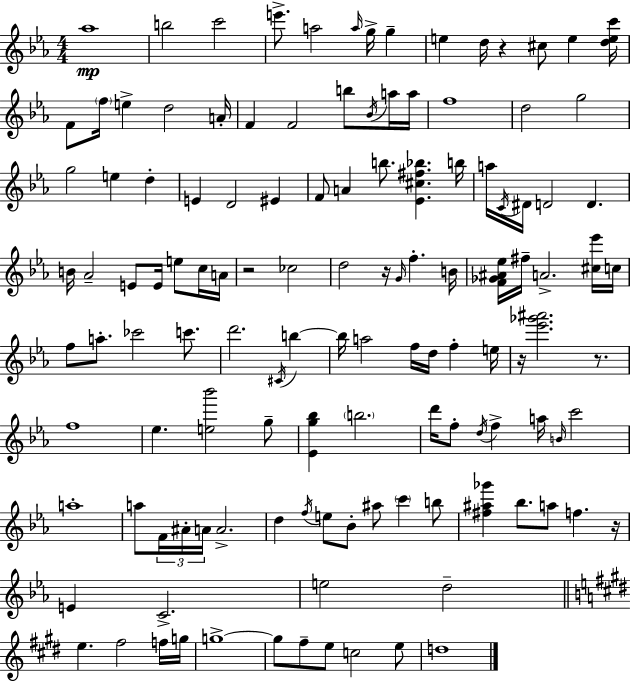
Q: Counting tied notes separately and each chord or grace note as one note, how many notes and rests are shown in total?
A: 125